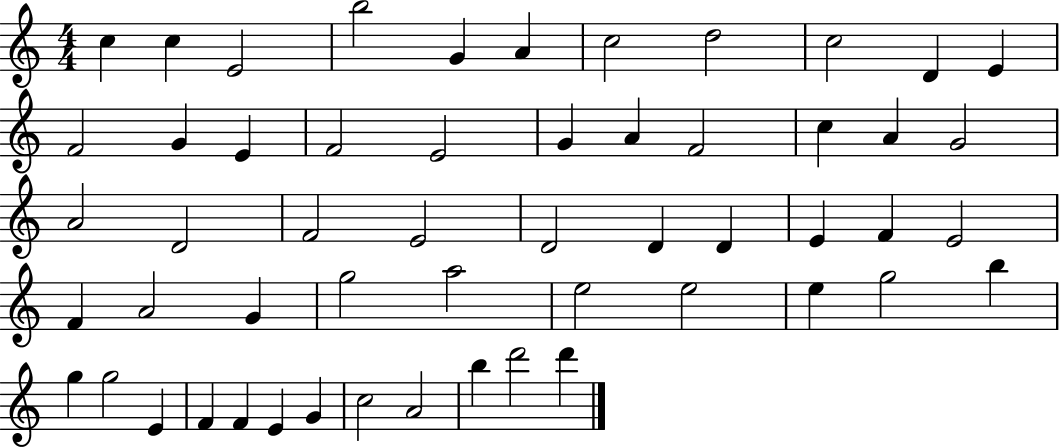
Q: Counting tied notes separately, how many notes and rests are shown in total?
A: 54